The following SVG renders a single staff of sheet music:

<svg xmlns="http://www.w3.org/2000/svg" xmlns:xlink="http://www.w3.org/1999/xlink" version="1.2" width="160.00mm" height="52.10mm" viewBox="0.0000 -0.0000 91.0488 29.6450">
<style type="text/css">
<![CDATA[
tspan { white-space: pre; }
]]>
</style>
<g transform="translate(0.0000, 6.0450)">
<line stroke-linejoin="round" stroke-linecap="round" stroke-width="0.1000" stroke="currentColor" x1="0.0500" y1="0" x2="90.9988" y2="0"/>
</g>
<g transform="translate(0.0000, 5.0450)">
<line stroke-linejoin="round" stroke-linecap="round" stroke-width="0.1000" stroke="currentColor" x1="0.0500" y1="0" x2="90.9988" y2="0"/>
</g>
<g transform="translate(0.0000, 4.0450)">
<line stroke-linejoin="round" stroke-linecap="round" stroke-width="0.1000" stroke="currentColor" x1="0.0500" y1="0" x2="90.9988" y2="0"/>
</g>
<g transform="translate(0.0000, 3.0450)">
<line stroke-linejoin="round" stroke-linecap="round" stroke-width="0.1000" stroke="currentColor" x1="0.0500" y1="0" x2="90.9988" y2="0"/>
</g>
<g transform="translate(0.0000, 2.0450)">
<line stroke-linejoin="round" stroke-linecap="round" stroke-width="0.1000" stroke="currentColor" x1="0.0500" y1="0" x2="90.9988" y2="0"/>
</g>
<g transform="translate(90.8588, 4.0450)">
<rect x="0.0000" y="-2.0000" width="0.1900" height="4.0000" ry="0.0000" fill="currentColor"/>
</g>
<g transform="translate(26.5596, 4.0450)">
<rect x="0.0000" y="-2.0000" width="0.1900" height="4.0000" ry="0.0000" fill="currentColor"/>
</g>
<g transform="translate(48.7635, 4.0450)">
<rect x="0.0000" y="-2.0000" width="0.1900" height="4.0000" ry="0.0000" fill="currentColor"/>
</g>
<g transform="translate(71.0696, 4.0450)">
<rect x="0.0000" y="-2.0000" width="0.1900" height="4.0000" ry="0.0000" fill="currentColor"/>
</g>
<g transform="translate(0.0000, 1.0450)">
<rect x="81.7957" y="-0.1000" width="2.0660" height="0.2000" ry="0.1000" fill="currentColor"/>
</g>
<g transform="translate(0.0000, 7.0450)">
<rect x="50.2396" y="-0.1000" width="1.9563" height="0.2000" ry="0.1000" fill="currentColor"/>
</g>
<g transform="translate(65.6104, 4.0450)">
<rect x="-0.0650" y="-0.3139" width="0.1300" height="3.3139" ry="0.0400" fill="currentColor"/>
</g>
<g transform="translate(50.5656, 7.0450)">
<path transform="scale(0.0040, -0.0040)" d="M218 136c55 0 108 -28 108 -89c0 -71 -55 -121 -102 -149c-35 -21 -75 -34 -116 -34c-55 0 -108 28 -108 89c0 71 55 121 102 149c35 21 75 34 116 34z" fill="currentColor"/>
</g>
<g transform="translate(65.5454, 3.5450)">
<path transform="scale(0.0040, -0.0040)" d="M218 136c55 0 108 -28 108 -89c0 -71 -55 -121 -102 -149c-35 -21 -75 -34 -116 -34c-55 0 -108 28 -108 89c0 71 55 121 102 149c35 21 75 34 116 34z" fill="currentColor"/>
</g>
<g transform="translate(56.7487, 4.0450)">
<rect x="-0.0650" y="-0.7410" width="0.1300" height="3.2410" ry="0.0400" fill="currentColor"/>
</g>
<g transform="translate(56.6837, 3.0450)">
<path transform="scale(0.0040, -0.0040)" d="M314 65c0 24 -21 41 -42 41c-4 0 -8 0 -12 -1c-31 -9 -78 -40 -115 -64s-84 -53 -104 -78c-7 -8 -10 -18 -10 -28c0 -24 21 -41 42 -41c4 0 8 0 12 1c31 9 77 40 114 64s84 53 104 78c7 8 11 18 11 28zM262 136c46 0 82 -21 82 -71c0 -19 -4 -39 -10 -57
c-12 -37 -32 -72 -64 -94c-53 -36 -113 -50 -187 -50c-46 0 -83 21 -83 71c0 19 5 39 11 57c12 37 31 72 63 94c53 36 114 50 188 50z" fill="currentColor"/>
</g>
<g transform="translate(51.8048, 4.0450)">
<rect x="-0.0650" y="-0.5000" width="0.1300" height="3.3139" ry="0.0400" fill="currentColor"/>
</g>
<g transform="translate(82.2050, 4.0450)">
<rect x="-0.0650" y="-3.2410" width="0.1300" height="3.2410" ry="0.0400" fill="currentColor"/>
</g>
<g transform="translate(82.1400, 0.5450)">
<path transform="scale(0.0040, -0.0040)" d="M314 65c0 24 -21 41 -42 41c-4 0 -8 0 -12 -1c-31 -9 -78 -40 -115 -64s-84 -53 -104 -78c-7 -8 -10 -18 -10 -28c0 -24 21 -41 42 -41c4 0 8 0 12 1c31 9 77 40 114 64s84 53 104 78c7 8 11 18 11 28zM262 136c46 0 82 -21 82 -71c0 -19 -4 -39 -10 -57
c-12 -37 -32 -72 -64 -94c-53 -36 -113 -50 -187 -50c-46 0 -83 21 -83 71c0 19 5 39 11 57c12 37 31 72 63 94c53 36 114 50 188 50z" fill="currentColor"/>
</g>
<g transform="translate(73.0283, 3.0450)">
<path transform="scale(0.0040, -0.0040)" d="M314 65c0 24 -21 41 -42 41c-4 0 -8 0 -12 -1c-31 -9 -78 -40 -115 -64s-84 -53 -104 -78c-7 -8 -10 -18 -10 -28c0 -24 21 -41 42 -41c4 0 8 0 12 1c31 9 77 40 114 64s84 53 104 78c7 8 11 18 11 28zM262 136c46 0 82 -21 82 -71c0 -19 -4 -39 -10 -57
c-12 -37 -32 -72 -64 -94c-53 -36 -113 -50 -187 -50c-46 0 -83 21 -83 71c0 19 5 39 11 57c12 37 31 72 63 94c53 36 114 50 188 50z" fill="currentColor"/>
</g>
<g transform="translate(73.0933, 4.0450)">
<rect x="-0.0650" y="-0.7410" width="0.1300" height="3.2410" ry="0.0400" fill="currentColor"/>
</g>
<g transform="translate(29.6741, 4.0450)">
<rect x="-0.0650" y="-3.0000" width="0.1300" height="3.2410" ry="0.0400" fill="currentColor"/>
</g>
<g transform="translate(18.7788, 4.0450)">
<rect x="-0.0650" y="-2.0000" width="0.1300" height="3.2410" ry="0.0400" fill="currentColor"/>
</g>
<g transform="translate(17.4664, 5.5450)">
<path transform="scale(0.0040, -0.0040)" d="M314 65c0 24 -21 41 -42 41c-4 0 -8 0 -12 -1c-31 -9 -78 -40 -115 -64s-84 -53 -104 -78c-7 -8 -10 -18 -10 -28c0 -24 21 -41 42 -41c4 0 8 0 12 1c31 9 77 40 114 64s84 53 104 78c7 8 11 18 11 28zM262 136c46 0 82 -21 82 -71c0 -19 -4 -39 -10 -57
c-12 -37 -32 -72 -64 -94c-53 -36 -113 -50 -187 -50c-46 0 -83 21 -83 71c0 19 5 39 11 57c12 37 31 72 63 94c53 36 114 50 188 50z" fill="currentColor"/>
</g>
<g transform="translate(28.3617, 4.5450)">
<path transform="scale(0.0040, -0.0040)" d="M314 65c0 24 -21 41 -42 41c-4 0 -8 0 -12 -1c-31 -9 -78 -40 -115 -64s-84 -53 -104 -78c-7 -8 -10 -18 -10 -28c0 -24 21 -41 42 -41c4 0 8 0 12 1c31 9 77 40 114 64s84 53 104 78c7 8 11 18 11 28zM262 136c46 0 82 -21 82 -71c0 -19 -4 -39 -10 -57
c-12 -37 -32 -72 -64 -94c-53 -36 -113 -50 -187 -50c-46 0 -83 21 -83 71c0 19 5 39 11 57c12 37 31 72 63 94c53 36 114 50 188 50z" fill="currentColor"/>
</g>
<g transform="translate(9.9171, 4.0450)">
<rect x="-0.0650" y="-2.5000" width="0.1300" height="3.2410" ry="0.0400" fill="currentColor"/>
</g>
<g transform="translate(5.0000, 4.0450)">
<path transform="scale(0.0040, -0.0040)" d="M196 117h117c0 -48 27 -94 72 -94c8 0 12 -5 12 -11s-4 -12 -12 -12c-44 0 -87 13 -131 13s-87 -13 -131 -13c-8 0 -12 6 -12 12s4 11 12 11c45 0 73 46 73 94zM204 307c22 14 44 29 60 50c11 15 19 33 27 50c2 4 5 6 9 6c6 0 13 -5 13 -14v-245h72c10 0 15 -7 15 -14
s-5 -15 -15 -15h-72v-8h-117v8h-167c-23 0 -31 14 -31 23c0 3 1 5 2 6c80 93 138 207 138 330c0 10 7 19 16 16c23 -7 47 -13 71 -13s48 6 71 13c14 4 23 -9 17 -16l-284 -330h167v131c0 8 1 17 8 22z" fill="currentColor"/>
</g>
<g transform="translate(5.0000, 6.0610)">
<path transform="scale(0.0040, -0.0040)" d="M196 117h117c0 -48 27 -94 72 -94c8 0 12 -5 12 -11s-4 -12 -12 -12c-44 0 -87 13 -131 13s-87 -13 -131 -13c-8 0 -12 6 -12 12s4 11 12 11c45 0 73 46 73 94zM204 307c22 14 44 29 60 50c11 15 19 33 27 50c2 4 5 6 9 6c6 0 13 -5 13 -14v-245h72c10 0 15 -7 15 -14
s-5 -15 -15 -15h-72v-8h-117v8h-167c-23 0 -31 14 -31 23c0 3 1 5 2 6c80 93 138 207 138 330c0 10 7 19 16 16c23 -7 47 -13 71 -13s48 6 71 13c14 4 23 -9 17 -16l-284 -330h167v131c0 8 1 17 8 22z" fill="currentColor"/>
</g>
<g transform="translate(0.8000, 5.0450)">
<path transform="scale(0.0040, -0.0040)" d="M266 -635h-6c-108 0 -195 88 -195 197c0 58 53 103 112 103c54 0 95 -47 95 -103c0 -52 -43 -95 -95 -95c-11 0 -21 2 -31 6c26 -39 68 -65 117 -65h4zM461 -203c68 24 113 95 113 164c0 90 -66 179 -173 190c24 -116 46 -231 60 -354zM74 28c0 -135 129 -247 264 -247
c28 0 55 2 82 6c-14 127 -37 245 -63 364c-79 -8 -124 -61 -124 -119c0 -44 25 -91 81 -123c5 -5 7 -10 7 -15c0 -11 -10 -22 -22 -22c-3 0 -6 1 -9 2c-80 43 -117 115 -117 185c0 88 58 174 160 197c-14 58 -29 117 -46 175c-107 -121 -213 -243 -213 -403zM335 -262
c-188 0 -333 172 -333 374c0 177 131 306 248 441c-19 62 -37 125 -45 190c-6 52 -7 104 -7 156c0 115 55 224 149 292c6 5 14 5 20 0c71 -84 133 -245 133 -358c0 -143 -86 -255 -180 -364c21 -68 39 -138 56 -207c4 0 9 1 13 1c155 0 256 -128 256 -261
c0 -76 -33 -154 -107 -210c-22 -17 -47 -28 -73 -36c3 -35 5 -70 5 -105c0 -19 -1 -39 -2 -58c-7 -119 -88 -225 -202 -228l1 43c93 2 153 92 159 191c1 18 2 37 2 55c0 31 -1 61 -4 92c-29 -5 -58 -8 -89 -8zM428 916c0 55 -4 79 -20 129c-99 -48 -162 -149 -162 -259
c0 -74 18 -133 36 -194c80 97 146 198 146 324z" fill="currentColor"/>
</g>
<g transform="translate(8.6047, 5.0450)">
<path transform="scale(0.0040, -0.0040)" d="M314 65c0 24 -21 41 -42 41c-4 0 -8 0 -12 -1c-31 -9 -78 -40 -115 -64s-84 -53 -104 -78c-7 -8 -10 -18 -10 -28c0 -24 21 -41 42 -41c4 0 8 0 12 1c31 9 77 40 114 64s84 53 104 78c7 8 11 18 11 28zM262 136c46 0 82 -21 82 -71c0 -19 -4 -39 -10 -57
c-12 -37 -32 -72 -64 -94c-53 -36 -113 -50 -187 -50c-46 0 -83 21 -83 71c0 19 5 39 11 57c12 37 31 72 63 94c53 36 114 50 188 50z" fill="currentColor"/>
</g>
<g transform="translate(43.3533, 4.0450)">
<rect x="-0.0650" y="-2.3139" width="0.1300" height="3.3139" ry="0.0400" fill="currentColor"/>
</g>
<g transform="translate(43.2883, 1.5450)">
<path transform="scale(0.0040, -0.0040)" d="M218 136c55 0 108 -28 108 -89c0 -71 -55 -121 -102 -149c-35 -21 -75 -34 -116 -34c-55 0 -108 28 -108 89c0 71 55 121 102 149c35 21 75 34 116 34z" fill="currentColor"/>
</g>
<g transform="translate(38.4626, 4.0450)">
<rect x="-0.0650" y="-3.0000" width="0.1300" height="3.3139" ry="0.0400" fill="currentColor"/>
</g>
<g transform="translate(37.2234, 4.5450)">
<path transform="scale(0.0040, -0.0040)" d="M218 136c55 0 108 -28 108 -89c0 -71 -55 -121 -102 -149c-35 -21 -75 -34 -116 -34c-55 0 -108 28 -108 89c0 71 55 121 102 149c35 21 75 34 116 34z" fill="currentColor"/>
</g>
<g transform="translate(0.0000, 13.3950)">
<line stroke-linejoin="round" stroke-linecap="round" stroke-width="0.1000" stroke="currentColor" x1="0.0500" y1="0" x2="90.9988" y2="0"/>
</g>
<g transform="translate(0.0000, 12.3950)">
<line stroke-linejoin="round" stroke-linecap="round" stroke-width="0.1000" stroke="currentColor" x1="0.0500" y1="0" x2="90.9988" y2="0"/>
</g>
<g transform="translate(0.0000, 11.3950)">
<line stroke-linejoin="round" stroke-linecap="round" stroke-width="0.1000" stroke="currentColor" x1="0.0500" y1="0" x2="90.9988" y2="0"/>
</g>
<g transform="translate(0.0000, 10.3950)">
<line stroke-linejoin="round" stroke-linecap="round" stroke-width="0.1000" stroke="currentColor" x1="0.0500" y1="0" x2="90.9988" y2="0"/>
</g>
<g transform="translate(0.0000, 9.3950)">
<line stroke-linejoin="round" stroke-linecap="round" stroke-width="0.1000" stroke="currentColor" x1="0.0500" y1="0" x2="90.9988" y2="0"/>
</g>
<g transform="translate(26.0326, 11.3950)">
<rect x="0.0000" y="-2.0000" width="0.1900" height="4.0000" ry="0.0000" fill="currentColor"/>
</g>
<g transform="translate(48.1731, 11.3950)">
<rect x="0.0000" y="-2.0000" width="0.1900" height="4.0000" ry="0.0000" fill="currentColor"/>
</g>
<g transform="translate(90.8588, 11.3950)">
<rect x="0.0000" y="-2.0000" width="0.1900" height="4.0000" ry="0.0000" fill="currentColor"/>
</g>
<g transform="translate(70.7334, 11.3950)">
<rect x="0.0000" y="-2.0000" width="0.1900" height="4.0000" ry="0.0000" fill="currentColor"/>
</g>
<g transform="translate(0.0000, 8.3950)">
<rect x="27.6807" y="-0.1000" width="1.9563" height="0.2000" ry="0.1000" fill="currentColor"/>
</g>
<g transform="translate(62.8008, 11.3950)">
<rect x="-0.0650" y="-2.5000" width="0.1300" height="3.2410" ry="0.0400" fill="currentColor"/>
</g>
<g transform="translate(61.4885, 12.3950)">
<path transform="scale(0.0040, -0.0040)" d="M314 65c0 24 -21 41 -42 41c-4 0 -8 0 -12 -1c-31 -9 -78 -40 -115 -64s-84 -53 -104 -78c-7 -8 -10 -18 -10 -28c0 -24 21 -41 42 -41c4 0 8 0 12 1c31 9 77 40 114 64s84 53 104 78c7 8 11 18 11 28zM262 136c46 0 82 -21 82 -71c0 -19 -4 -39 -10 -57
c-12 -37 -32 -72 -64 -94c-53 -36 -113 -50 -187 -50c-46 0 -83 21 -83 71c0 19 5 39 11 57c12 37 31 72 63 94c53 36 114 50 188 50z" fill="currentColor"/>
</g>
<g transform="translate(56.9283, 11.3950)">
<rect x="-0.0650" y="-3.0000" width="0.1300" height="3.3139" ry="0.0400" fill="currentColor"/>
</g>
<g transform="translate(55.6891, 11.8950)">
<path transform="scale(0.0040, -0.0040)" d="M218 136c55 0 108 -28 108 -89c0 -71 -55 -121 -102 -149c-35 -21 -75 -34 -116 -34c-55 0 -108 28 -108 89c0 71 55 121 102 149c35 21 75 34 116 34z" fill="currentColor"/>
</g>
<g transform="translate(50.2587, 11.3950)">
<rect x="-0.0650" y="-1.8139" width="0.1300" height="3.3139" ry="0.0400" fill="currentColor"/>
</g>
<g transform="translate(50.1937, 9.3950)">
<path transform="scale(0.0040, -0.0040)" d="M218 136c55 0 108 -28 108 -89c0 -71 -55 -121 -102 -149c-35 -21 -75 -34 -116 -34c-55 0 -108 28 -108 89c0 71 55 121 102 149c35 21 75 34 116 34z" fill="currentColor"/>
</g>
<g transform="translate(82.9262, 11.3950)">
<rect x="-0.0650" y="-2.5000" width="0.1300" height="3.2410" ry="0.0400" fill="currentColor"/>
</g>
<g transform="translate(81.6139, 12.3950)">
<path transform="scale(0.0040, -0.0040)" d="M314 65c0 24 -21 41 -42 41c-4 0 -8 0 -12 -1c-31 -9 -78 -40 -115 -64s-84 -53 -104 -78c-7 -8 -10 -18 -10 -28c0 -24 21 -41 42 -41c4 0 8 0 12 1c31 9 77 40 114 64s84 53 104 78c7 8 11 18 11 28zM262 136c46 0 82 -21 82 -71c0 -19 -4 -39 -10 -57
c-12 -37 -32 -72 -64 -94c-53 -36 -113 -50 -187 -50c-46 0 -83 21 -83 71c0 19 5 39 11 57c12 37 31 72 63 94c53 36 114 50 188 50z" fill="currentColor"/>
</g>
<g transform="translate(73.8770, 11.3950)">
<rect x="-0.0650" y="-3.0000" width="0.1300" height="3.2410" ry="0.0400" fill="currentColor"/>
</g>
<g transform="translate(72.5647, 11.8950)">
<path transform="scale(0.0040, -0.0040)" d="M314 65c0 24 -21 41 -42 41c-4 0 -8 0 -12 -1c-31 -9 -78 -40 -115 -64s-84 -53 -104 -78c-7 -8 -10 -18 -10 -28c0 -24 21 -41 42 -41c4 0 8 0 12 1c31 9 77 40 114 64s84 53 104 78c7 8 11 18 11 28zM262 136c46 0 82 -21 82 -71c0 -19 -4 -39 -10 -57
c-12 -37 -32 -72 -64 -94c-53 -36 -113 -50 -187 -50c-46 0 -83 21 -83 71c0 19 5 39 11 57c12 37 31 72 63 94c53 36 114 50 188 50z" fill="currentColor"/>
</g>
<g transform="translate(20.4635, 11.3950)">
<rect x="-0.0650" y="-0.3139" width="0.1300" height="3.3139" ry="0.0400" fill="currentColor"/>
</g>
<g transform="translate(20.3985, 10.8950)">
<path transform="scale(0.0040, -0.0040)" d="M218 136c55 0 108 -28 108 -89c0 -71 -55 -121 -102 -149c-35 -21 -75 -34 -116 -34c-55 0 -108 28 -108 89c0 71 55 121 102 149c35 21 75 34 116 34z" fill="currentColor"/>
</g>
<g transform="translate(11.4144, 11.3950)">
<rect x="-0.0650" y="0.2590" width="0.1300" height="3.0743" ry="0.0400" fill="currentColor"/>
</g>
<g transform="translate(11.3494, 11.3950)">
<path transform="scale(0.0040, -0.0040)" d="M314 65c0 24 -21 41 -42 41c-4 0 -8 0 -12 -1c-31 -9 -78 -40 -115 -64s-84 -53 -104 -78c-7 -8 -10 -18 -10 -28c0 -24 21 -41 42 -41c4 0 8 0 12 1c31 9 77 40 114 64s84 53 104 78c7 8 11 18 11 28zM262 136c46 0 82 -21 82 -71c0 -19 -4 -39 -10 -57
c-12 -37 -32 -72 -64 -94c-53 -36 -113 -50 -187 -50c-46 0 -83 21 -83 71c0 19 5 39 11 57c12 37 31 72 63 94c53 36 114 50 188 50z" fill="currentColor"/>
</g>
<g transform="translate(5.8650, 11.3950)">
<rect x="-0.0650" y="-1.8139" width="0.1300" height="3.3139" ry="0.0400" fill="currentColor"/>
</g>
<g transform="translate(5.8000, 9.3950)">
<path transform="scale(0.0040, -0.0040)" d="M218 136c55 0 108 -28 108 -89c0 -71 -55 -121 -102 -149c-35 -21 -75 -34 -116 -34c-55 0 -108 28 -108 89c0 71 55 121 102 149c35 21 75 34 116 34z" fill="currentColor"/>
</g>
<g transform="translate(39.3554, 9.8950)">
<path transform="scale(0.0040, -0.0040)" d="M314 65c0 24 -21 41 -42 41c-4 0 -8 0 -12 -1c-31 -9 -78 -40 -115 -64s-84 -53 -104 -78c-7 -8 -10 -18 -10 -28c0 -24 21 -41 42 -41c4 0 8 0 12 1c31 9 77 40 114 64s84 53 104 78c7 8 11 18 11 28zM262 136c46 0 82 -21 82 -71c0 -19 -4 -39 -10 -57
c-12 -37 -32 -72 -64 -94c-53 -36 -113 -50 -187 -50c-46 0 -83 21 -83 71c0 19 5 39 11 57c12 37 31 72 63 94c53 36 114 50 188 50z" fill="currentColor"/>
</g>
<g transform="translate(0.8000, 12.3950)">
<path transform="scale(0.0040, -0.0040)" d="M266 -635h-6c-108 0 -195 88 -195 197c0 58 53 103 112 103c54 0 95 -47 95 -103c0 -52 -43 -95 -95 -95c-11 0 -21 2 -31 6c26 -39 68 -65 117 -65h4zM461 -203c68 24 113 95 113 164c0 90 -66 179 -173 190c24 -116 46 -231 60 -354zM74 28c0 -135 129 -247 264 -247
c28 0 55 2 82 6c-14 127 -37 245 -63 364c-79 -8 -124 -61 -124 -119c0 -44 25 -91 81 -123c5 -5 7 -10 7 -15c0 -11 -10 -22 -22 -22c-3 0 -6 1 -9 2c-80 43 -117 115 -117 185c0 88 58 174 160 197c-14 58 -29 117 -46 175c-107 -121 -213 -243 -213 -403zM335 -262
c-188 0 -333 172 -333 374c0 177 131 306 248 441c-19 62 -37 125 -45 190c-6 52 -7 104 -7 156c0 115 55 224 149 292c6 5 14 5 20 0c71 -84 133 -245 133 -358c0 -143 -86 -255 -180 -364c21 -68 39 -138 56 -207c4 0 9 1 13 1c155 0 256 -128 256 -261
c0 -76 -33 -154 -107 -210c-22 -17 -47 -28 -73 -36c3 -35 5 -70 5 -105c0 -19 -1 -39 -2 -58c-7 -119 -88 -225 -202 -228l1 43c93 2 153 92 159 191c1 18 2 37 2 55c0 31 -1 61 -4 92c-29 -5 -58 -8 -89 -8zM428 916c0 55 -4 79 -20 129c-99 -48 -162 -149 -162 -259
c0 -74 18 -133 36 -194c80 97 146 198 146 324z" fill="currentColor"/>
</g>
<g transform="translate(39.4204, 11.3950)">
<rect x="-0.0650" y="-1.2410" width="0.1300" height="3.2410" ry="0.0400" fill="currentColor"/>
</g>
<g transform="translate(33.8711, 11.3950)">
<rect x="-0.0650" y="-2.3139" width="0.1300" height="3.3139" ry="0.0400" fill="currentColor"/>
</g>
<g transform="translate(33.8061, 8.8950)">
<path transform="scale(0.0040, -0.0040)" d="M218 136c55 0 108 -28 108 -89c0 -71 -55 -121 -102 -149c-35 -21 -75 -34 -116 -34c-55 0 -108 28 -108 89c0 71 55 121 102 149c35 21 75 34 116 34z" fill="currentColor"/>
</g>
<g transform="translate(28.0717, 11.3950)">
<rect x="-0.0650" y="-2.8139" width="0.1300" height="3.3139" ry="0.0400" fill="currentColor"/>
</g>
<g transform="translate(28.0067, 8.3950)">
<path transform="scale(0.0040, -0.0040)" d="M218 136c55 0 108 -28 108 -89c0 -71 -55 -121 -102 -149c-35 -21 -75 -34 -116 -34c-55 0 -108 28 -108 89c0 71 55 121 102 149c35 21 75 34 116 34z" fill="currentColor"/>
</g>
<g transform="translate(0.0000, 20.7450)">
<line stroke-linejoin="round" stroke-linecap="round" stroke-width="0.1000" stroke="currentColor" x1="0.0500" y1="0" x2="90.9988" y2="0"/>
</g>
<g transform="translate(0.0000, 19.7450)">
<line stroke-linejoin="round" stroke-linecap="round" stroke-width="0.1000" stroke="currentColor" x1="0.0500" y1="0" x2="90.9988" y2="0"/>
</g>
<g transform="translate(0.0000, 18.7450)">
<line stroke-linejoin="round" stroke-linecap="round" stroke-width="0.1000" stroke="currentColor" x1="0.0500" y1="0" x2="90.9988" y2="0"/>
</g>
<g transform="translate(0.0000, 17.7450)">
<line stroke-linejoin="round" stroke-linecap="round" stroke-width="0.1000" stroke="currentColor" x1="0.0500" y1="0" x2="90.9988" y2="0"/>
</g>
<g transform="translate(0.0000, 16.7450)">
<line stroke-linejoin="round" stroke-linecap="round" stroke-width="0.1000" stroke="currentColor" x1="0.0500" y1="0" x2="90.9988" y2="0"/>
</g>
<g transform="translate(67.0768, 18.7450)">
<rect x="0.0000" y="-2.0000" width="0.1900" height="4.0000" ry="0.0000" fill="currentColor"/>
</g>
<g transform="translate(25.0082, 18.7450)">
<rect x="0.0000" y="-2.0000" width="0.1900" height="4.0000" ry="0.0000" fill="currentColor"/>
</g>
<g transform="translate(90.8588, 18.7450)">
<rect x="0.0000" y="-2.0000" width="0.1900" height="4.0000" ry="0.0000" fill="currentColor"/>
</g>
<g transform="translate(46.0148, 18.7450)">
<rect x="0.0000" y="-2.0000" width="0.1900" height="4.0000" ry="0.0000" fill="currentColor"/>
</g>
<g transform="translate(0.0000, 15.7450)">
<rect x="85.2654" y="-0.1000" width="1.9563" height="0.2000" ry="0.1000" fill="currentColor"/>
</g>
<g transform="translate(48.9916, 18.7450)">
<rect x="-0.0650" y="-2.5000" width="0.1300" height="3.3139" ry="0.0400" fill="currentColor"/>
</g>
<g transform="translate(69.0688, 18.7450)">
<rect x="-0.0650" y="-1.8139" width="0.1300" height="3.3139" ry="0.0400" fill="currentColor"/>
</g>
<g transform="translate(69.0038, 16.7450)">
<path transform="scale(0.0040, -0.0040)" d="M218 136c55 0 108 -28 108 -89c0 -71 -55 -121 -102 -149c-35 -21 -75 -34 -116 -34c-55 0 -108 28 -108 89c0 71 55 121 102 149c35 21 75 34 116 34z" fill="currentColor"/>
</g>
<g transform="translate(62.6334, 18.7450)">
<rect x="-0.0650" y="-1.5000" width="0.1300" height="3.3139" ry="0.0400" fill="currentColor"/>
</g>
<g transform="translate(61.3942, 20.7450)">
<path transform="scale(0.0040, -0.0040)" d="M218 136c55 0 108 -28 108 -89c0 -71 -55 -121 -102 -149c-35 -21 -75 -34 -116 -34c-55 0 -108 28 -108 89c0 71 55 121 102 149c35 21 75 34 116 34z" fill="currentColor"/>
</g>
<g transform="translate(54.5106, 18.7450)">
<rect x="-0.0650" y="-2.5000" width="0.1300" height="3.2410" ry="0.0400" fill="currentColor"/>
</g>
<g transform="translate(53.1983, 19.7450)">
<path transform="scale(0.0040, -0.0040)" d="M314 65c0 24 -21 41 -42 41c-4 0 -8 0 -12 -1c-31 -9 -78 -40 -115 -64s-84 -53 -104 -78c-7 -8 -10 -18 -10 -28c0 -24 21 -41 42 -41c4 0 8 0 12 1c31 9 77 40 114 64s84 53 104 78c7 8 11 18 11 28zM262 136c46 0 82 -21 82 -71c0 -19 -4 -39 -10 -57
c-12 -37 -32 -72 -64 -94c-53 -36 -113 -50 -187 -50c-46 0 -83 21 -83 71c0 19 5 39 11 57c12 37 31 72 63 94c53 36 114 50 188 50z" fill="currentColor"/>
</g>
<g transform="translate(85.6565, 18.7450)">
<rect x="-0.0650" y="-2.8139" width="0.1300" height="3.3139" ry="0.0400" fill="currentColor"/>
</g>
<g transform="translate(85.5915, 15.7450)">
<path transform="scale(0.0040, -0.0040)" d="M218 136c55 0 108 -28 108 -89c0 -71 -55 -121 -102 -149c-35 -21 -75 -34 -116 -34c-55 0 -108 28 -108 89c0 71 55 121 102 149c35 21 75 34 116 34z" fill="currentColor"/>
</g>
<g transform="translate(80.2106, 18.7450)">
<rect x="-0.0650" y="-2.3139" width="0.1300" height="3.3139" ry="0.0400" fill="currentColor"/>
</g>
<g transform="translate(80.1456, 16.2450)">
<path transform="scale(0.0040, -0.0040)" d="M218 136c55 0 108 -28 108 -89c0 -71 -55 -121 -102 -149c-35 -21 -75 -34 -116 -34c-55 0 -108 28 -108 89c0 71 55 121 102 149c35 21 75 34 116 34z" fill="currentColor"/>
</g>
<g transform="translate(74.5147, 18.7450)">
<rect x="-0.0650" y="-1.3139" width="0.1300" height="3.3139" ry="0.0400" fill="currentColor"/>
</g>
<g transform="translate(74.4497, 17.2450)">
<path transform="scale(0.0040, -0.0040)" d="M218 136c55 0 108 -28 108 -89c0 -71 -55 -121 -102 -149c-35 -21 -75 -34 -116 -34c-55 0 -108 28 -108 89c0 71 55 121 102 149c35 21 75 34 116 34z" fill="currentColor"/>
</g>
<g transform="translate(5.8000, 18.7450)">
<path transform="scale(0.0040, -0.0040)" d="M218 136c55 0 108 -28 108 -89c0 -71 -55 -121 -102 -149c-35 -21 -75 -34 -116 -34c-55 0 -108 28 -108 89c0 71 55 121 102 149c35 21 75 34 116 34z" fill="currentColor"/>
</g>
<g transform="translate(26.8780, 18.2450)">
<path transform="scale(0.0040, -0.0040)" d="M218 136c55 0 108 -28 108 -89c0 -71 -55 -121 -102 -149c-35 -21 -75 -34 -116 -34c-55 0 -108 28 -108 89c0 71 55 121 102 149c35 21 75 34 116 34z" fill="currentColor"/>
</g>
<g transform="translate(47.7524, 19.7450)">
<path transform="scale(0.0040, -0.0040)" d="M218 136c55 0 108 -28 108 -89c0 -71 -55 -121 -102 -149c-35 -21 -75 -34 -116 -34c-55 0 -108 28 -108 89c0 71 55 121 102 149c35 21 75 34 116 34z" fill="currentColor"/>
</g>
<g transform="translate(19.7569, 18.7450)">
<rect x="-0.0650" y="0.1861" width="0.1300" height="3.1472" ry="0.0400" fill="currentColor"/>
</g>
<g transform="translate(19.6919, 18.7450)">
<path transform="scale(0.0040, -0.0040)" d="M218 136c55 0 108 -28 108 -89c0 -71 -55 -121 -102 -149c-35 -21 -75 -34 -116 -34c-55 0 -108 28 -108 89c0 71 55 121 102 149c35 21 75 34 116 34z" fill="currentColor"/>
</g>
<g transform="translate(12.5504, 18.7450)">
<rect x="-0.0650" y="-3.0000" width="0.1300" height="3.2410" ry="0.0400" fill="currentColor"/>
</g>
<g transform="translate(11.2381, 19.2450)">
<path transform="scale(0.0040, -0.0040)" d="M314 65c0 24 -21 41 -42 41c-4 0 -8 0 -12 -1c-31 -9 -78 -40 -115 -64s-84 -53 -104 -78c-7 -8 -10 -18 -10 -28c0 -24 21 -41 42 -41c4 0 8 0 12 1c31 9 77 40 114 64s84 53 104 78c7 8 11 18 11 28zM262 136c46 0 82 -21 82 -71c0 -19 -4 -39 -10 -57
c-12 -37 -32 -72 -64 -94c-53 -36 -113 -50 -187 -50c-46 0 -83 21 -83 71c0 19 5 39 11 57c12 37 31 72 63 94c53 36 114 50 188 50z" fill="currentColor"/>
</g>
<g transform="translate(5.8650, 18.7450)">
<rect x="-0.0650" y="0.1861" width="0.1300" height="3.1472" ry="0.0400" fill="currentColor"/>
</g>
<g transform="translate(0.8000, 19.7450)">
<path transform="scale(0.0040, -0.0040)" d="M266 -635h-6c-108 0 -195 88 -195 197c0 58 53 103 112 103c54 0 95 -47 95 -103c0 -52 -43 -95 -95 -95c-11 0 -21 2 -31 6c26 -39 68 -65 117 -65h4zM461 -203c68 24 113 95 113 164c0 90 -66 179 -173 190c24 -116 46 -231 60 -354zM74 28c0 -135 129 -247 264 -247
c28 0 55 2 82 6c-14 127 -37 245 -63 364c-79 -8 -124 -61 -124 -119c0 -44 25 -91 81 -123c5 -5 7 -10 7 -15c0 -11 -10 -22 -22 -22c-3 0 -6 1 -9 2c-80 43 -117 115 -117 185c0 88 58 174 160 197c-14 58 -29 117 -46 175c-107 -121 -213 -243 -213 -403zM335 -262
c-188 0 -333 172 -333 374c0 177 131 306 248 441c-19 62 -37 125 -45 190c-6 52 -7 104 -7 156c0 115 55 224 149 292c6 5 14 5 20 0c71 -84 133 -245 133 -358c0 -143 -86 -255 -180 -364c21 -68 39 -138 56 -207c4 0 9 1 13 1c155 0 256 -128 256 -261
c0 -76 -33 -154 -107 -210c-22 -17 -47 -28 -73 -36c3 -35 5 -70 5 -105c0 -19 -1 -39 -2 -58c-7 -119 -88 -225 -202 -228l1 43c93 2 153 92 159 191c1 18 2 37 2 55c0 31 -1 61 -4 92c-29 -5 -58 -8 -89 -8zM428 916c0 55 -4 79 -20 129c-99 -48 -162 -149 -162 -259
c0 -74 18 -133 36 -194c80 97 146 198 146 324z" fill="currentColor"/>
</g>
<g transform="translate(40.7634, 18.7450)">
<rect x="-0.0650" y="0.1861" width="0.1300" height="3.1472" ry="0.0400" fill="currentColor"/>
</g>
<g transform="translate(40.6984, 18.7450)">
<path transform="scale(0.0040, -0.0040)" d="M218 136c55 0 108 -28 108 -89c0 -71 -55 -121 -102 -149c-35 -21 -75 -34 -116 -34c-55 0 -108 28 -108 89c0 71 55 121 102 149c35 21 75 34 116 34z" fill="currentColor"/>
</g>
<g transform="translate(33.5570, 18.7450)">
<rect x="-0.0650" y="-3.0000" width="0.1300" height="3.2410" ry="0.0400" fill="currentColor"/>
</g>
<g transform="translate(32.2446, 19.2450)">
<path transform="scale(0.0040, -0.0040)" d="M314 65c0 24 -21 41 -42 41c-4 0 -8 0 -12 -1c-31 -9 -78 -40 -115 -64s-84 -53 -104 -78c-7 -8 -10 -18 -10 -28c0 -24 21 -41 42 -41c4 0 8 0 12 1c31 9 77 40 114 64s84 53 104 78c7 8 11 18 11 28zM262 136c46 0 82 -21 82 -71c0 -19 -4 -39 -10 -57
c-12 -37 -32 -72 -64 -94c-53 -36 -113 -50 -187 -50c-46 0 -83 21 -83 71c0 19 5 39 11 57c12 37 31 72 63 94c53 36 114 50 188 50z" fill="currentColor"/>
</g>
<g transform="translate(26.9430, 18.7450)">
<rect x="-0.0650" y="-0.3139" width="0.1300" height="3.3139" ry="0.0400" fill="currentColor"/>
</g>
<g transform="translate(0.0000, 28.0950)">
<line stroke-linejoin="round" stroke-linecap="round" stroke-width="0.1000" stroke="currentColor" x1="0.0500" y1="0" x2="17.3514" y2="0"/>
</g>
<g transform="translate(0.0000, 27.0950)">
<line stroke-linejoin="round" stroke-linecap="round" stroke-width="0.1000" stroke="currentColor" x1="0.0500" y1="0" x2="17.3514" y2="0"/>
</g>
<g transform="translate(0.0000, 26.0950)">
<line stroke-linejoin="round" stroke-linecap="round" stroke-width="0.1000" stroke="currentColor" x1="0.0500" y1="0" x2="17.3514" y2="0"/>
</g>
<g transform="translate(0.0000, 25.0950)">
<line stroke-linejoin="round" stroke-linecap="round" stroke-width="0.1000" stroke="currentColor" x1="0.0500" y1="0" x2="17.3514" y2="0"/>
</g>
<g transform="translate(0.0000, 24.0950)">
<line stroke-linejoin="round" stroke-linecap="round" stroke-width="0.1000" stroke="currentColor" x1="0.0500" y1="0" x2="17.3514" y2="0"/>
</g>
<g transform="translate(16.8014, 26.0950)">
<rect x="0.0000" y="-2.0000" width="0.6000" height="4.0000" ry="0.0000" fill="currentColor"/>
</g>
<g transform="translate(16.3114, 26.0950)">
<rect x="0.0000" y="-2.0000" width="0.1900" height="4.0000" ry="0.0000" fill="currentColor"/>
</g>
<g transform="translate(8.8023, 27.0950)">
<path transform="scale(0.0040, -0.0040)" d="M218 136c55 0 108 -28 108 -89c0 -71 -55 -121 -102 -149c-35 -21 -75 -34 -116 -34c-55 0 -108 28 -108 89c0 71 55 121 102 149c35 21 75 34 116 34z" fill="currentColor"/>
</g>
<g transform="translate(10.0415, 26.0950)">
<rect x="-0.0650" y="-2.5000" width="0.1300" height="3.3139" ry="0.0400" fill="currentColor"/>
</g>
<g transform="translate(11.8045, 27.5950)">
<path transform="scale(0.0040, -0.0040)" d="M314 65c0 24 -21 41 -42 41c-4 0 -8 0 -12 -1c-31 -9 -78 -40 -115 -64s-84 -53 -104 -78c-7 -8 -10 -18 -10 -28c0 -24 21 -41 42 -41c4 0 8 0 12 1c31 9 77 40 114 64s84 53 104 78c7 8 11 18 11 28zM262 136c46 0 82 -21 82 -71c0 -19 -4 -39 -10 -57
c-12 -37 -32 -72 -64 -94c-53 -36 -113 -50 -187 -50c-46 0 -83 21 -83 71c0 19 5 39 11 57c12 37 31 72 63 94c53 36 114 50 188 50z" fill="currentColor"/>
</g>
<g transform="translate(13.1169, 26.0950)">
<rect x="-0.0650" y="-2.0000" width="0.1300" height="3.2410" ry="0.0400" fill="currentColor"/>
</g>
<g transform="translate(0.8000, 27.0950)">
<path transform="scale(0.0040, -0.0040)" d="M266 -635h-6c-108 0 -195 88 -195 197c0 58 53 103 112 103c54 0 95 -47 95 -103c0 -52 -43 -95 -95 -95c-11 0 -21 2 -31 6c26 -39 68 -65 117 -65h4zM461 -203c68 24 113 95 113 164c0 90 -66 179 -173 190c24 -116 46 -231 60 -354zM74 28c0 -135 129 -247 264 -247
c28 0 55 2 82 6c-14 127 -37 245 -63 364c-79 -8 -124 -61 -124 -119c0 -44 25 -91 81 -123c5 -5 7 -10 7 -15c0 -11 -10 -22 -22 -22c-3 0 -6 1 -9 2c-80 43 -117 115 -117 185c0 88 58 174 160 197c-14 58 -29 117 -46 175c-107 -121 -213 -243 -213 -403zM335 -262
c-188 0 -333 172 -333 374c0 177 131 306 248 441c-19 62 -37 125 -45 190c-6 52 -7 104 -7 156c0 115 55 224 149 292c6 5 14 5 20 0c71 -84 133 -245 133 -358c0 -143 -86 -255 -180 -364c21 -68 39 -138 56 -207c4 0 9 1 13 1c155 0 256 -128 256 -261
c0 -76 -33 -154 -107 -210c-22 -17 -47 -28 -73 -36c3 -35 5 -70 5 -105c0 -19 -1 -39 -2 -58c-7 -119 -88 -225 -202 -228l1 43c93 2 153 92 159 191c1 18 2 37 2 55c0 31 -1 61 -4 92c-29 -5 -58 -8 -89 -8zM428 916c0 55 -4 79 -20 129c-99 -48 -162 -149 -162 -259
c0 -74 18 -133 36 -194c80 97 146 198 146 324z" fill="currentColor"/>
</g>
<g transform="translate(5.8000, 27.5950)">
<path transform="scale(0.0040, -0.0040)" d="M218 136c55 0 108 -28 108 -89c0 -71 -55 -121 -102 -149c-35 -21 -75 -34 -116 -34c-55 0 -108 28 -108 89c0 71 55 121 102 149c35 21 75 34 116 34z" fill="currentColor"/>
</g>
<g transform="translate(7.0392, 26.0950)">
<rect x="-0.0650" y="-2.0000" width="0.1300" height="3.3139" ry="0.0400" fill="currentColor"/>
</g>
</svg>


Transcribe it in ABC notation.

X:1
T:
M:4/4
L:1/8
K:C
G4 F4 | A4 A2 g2 | C2 d4 c2 | d4 b4 |
f2 B4 c2 | a2 g2 e4 | f2 A2 G4 | A4 G4 |
B2 A4 B2 | c2 A4 B2 | G2 G4 E2 | f2 e2 g2 a2 |
F2 G2 F4 |]